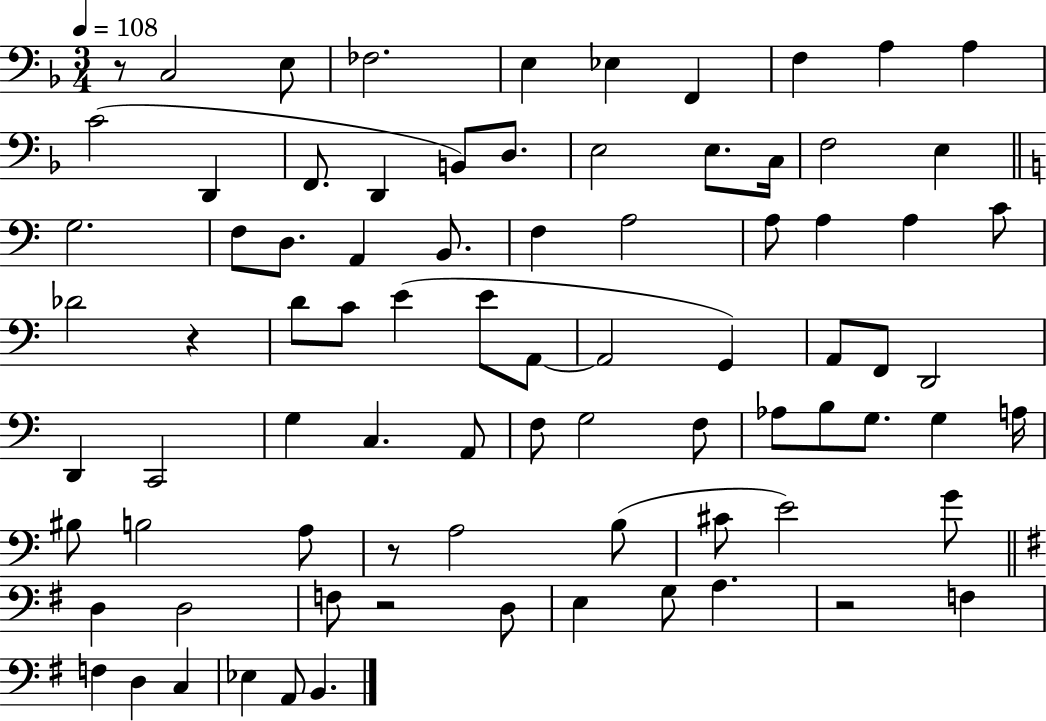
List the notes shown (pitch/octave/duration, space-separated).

R/e C3/h E3/e Fb3/h. E3/q Eb3/q F2/q F3/q A3/q A3/q C4/h D2/q F2/e. D2/q B2/e D3/e. E3/h E3/e. C3/s F3/h E3/q G3/h. F3/e D3/e. A2/q B2/e. F3/q A3/h A3/e A3/q A3/q C4/e Db4/h R/q D4/e C4/e E4/q E4/e A2/e A2/h G2/q A2/e F2/e D2/h D2/q C2/h G3/q C3/q. A2/e F3/e G3/h F3/e Ab3/e B3/e G3/e. G3/q A3/s B#3/e B3/h A3/e R/e A3/h B3/e C#4/e E4/h G4/e D3/q D3/h F3/e R/h D3/e E3/q G3/e A3/q. R/h F3/q F3/q D3/q C3/q Eb3/q A2/e B2/q.